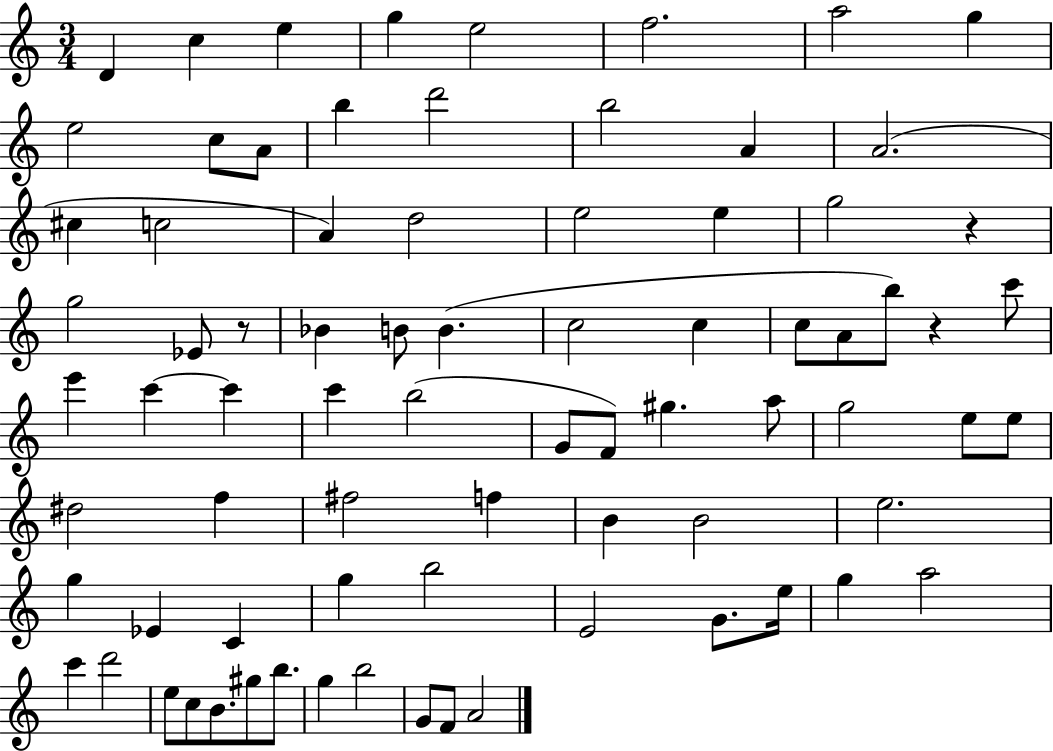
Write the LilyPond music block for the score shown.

{
  \clef treble
  \numericTimeSignature
  \time 3/4
  \key c \major
  d'4 c''4 e''4 | g''4 e''2 | f''2. | a''2 g''4 | \break e''2 c''8 a'8 | b''4 d'''2 | b''2 a'4 | a'2.( | \break cis''4 c''2 | a'4) d''2 | e''2 e''4 | g''2 r4 | \break g''2 ees'8 r8 | bes'4 b'8 b'4.( | c''2 c''4 | c''8 a'8 b''8) r4 c'''8 | \break e'''4 c'''4~ c'''4 | c'''4 b''2( | g'8 f'8) gis''4. a''8 | g''2 e''8 e''8 | \break dis''2 f''4 | fis''2 f''4 | b'4 b'2 | e''2. | \break g''4 ees'4 c'4 | g''4 b''2 | e'2 g'8. e''16 | g''4 a''2 | \break c'''4 d'''2 | e''8 c''8 b'8. gis''8 b''8. | g''4 b''2 | g'8 f'8 a'2 | \break \bar "|."
}